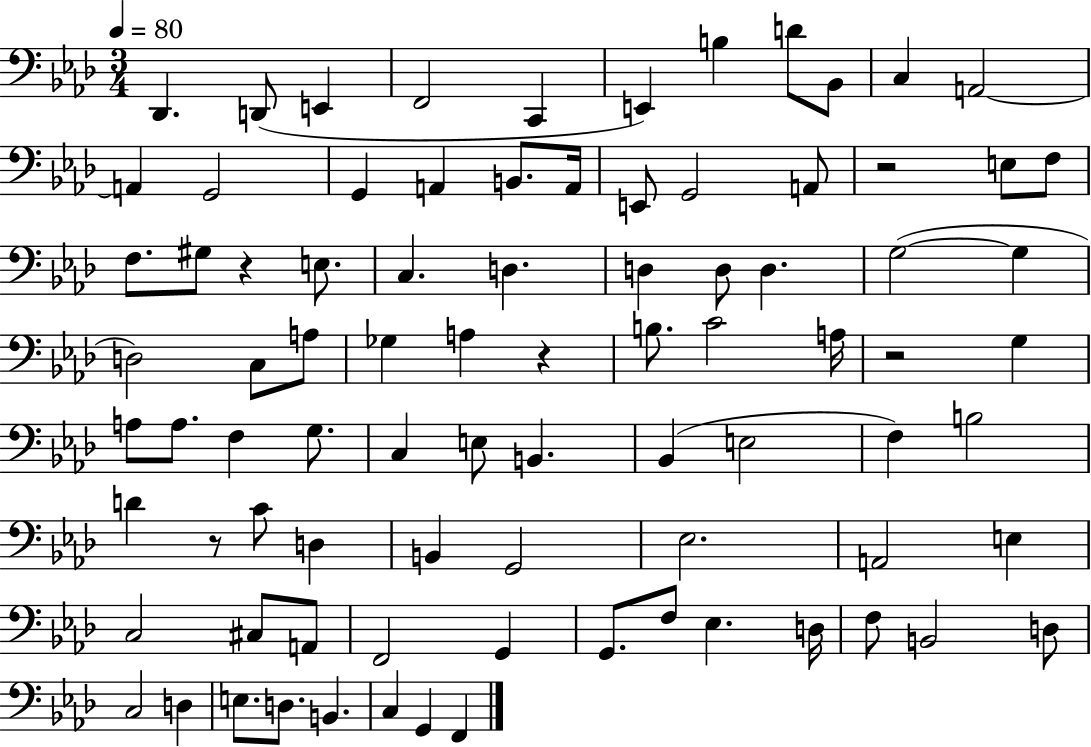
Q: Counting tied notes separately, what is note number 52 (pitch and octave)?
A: B3